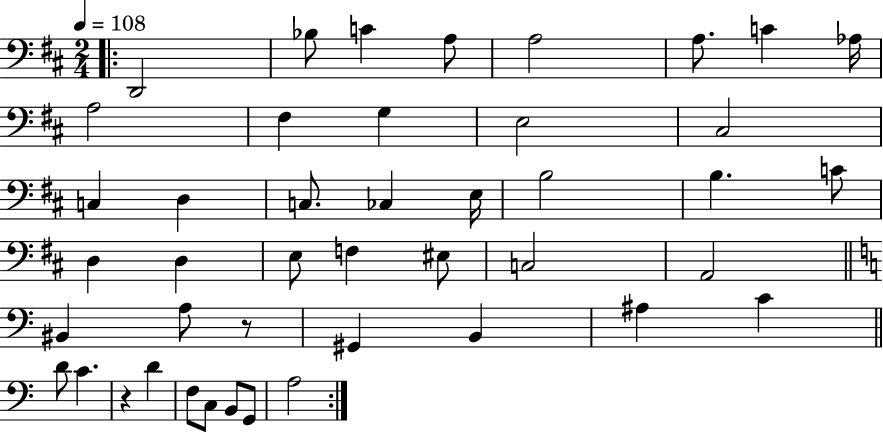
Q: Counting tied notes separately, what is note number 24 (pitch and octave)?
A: E3